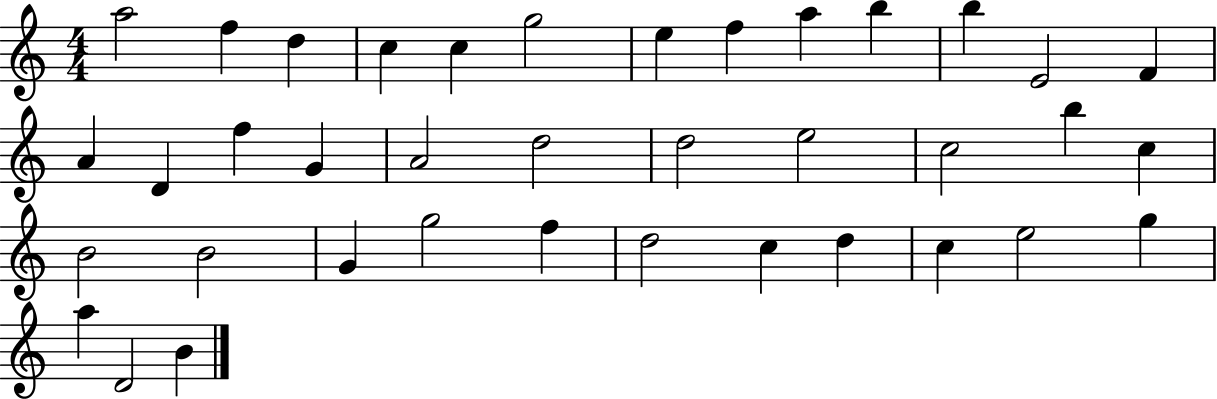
X:1
T:
M:4/4
L:1/8
K:C
a4 f2 d2 | c2 c2 g4 | e2 f2 a2 b2 | b2 E4 F2 |
A2 D2 f2 G2 | A4 d4 | d4 e4 | c4 b2 c2 |
B4 B4 | G2 g4 f2 | d4 c2 d2 | c2 e4 g2 |
a2 D4 B2 |]